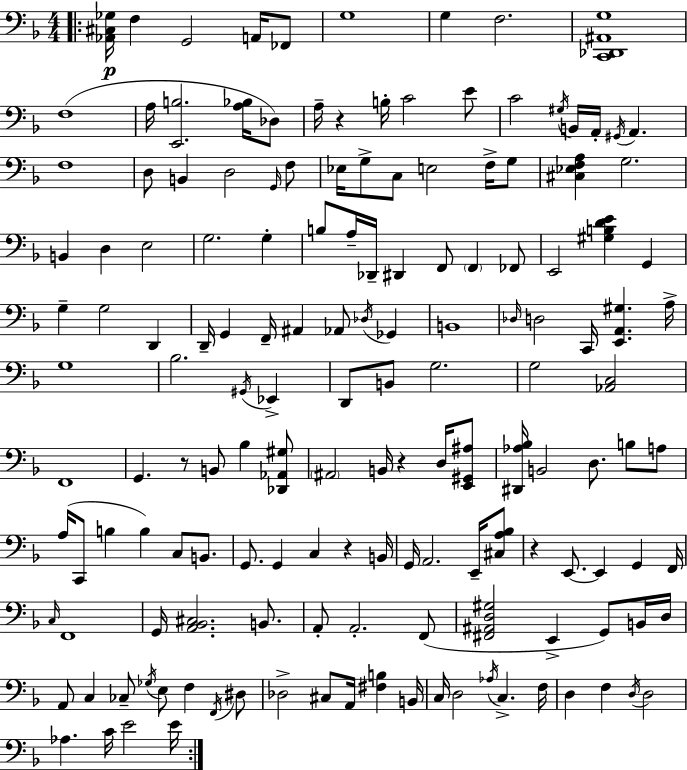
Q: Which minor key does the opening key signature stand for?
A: D minor